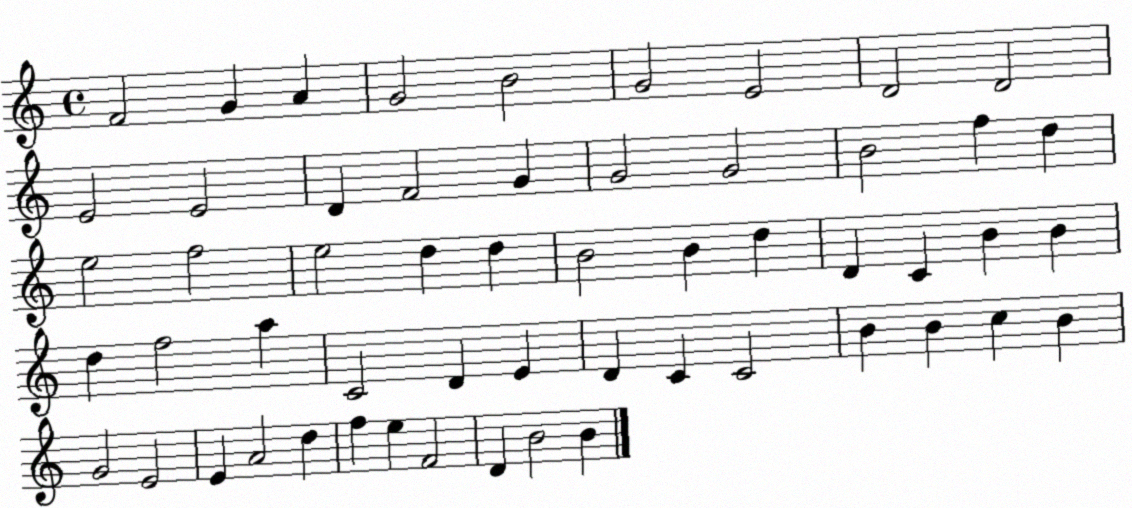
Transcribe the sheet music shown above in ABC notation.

X:1
T:
M:C
L:1/8
K:C
F4 G2 A2 | G4 B4 | G4 E4 | D4 D4 |
E4 E4 | D2 F4 G2 | G4 G4 | B4 f2 d2 |
e4 f4 | e4 d2 d2 | B4 B2 d2 | D2 C2 B2 B2 |
d2 f4 a2 | C4 D2 E2 | D2 C2 C4 | B2 B2 c2 B2 |
G4 E4 | E2 A4 d2 | f2 e2 F4 | D2 B4 B2 |]